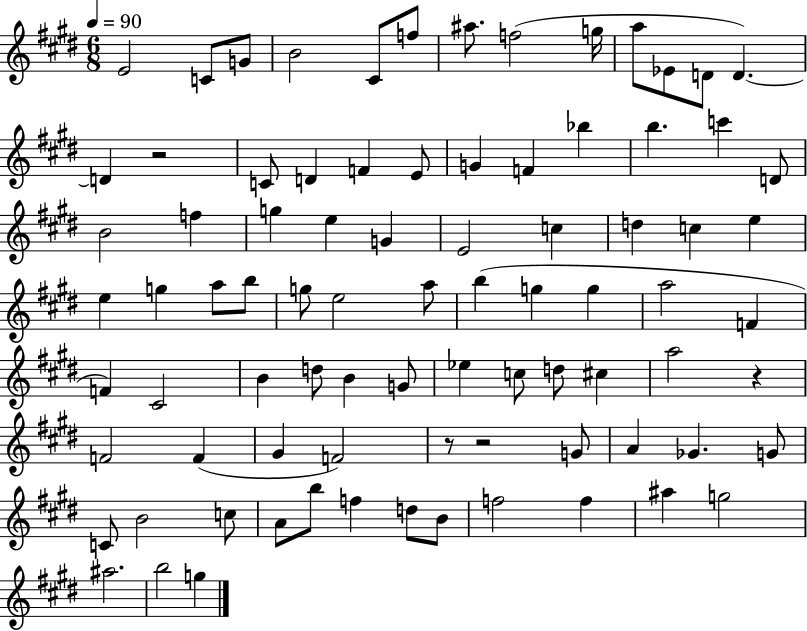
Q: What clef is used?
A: treble